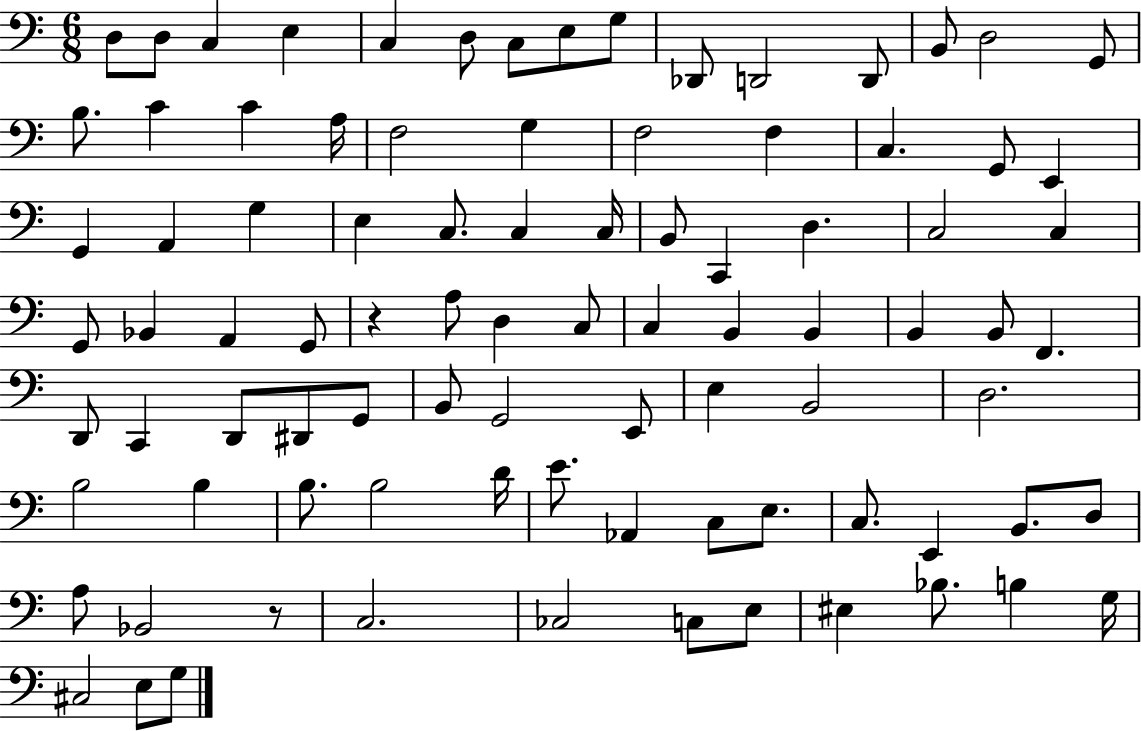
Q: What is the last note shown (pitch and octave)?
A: G3